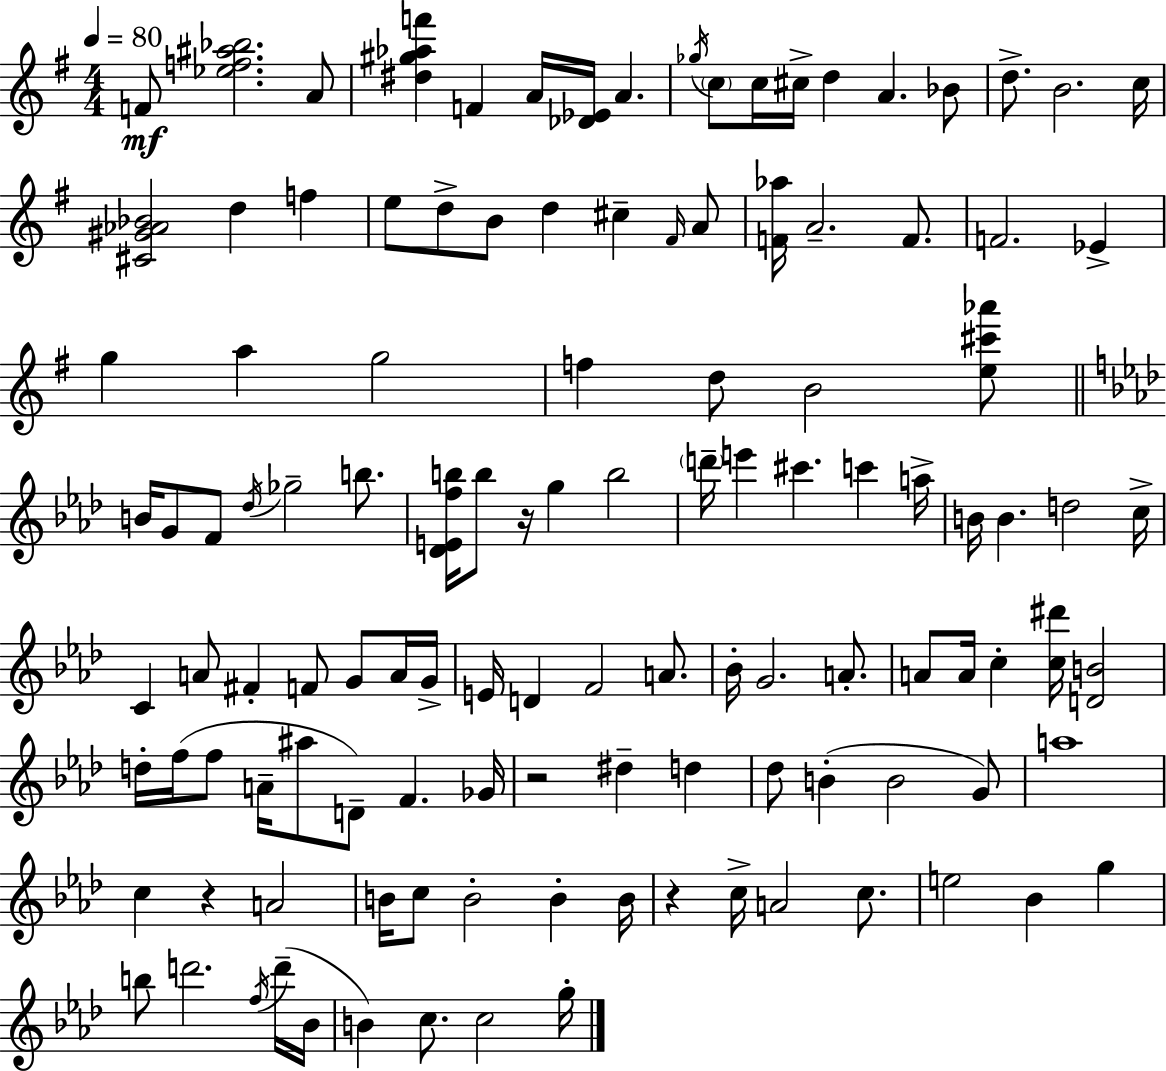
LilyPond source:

{
  \clef treble
  \numericTimeSignature
  \time 4/4
  \key e \minor
  \tempo 4 = 80
  f'8\mf <ees'' f'' ais'' bes''>2. a'8 | <dis'' gis'' aes'' f'''>4 f'4 a'16 <des' ees'>16 a'4. | \acciaccatura { ges''16 } \parenthesize c''8 c''16 cis''16-> d''4 a'4. bes'8 | d''8.-> b'2. c''16 | \break <cis' gis' aes' bes'>2 d''4 f''4 | e''8 d''8-> b'8 d''4 cis''4-- \grace { fis'16 } a'8 | <f' aes''>16 a'2.-- f'8. | f'2. ees'4-> | \break g''4 a''4 g''2 | f''4 d''8 b'2 <e'' cis''' aes'''>8 | \bar "||" \break \key aes \major b'16 g'8 f'8 \acciaccatura { des''16 } ges''2-- b''8. | <des' e' f'' b''>16 b''8 r16 g''4 b''2 | \parenthesize d'''16-- e'''4 cis'''4. c'''4 a''16-> | b'16 b'4. d''2 c''16-> | \break c'4 a'8 fis'4-. f'8 g'8 a'16 g'16-> | e'16 d'4 f'2 a'8. | bes'16-. g'2. a'8.-. | a'8 a'16 c''4-. <c'' dis'''>16 <d' b'>2 | \break d''16-. f''16( f''8 a'16-- ais''8 d'8--) f'4. ges'16 | r2 dis''4-- d''4 | des''8 b'4-.( b'2 g'8) | a''1 | \break c''4 r4 a'2 | b'16 c''8 b'2-. b'4-. b'16 | r4 c''16-> a'2 c''8. | e''2 bes'4 g''4 | \break b''8 d'''2. \acciaccatura { f''16 }( d'''16-- bes'16 | b'4) c''8. c''2 g''16-. | \bar "|."
}